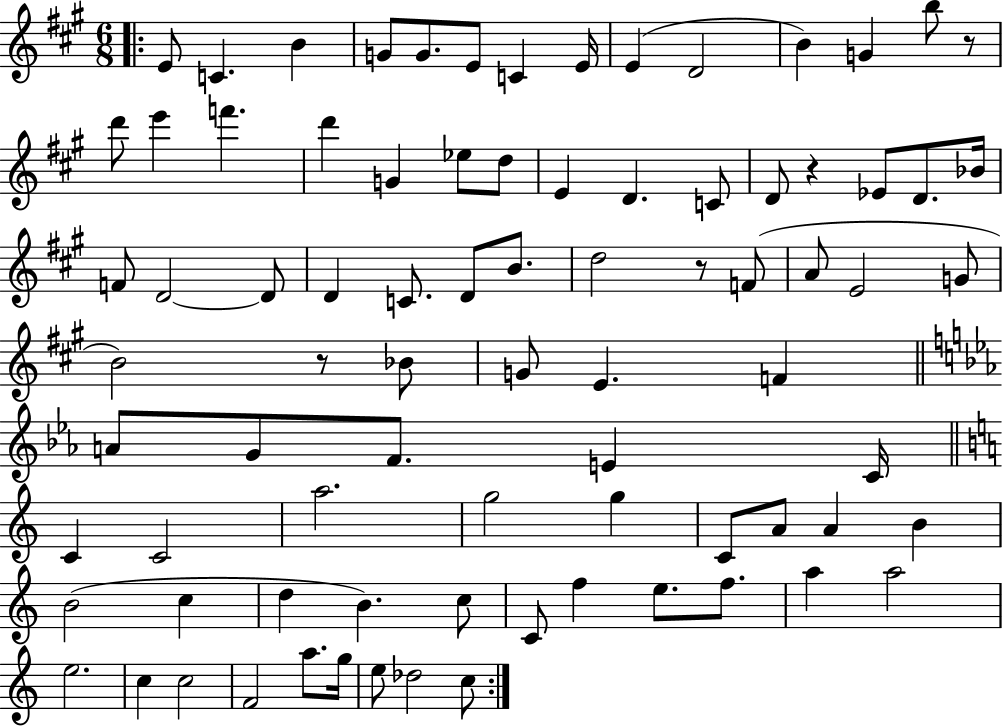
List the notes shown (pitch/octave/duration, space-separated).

E4/e C4/q. B4/q G4/e G4/e. E4/e C4/q E4/s E4/q D4/h B4/q G4/q B5/e R/e D6/e E6/q F6/q. D6/q G4/q Eb5/e D5/e E4/q D4/q. C4/e D4/e R/q Eb4/e D4/e. Bb4/s F4/e D4/h D4/e D4/q C4/e. D4/e B4/e. D5/h R/e F4/e A4/e E4/h G4/e B4/h R/e Bb4/e G4/e E4/q. F4/q A4/e G4/e F4/e. E4/q C4/s C4/q C4/h A5/h. G5/h G5/q C4/e A4/e A4/q B4/q B4/h C5/q D5/q B4/q. C5/e C4/e F5/q E5/e. F5/e. A5/q A5/h E5/h. C5/q C5/h F4/h A5/e. G5/s E5/e Db5/h C5/e